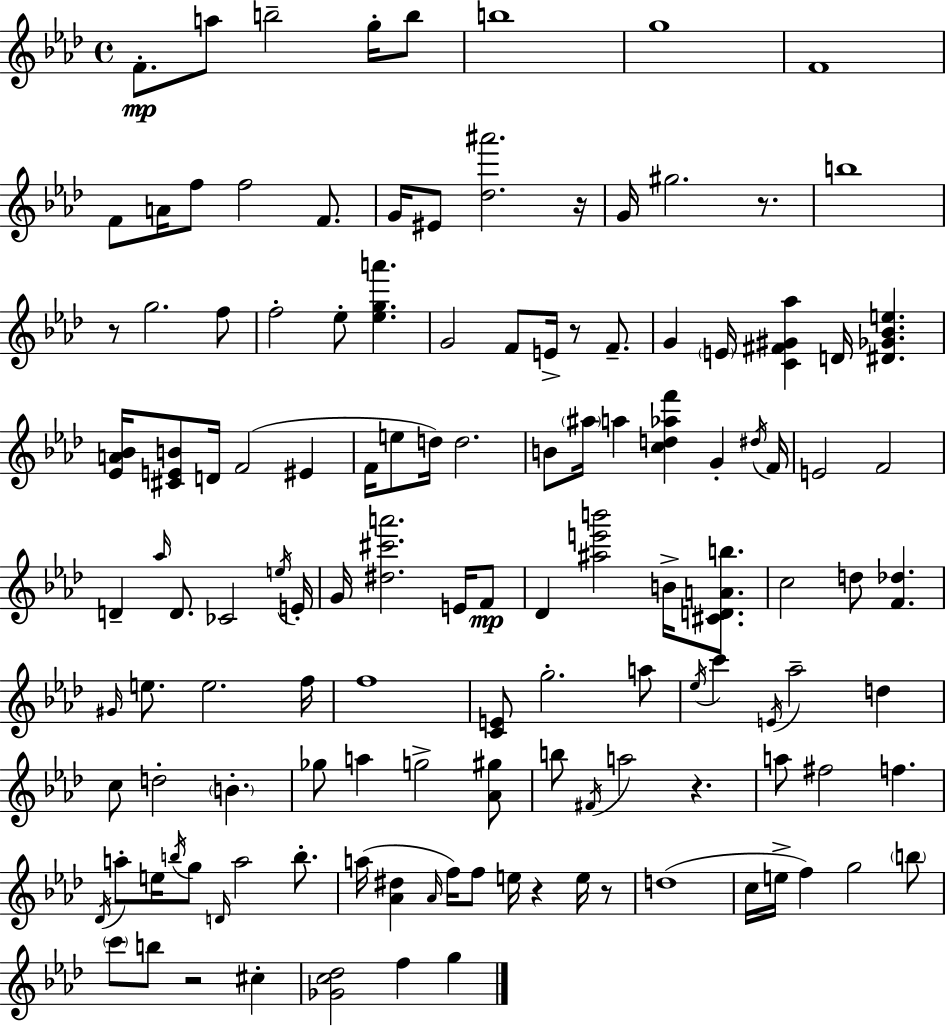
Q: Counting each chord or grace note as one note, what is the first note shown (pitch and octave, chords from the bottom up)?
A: F4